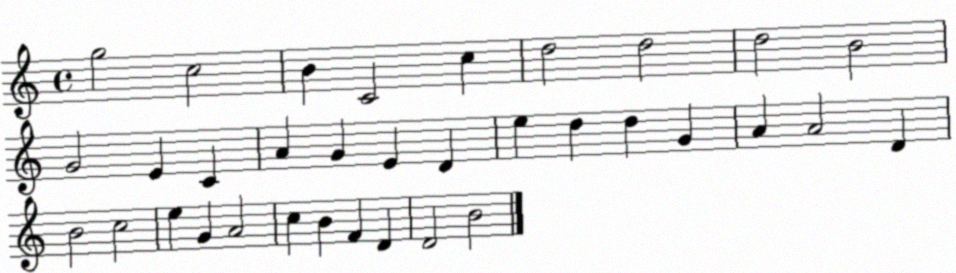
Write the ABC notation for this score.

X:1
T:
M:C
L:1/8
K:C
g4 c4 | B2 C4 c2 | d4 d4 | d4 B4 |
G4 E2 C2 | A2 G2 E2 D2 | e2 d2 d2 G2 | A2 A4 D2 |
B4 c4 | e2 G2 A4 | c2 B2 F2 D2 | D4 B4 |]